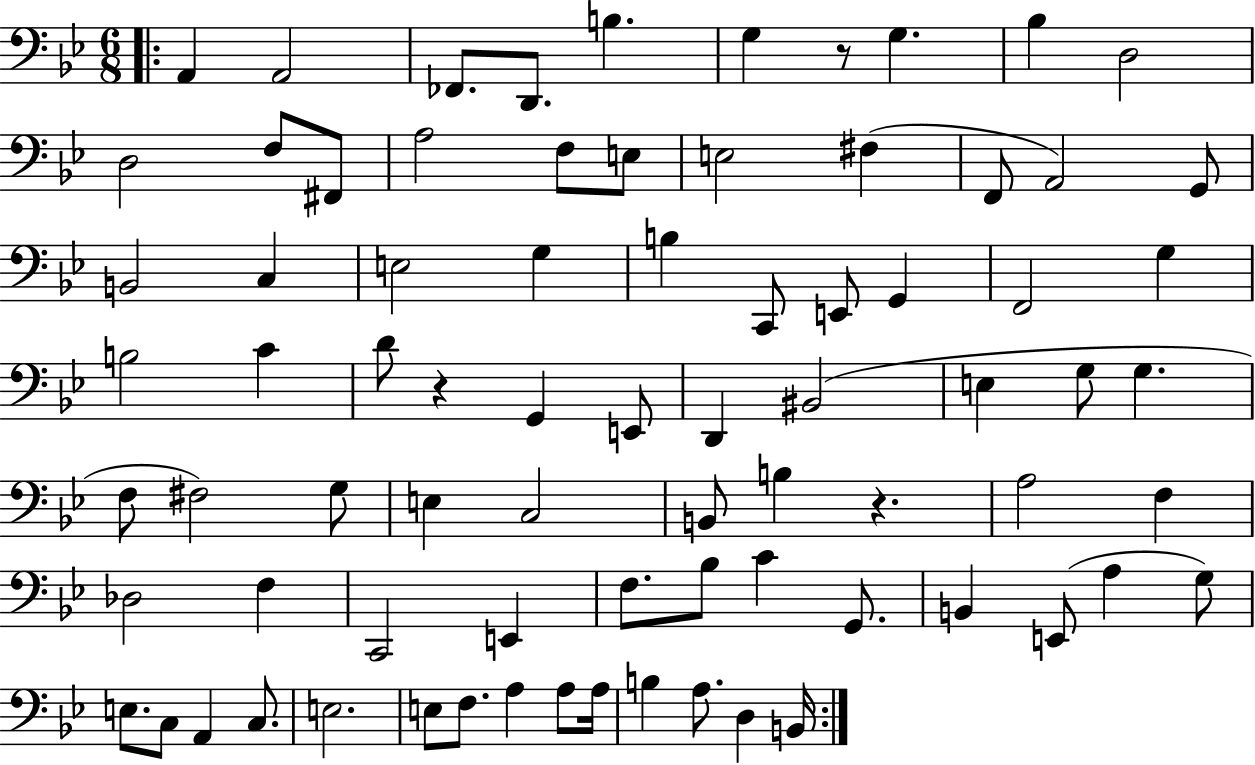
{
  \clef bass
  \numericTimeSignature
  \time 6/8
  \key bes \major
  \repeat volta 2 { \bar ".|:" a,4 a,2 | fes,8. d,8. b4. | g4 r8 g4. | bes4 d2 | \break d2 f8 fis,8 | a2 f8 e8 | e2 fis4( | f,8 a,2) g,8 | \break b,2 c4 | e2 g4 | b4 c,8 e,8 g,4 | f,2 g4 | \break b2 c'4 | d'8 r4 g,4 e,8 | d,4 bis,2( | e4 g8 g4. | \break f8 fis2) g8 | e4 c2 | b,8 b4 r4. | a2 f4 | \break des2 f4 | c,2 e,4 | f8. bes8 c'4 g,8. | b,4 e,8( a4 g8) | \break e8. c8 a,4 c8. | e2. | e8 f8. a4 a8 a16 | b4 a8. d4 b,16 | \break }
}